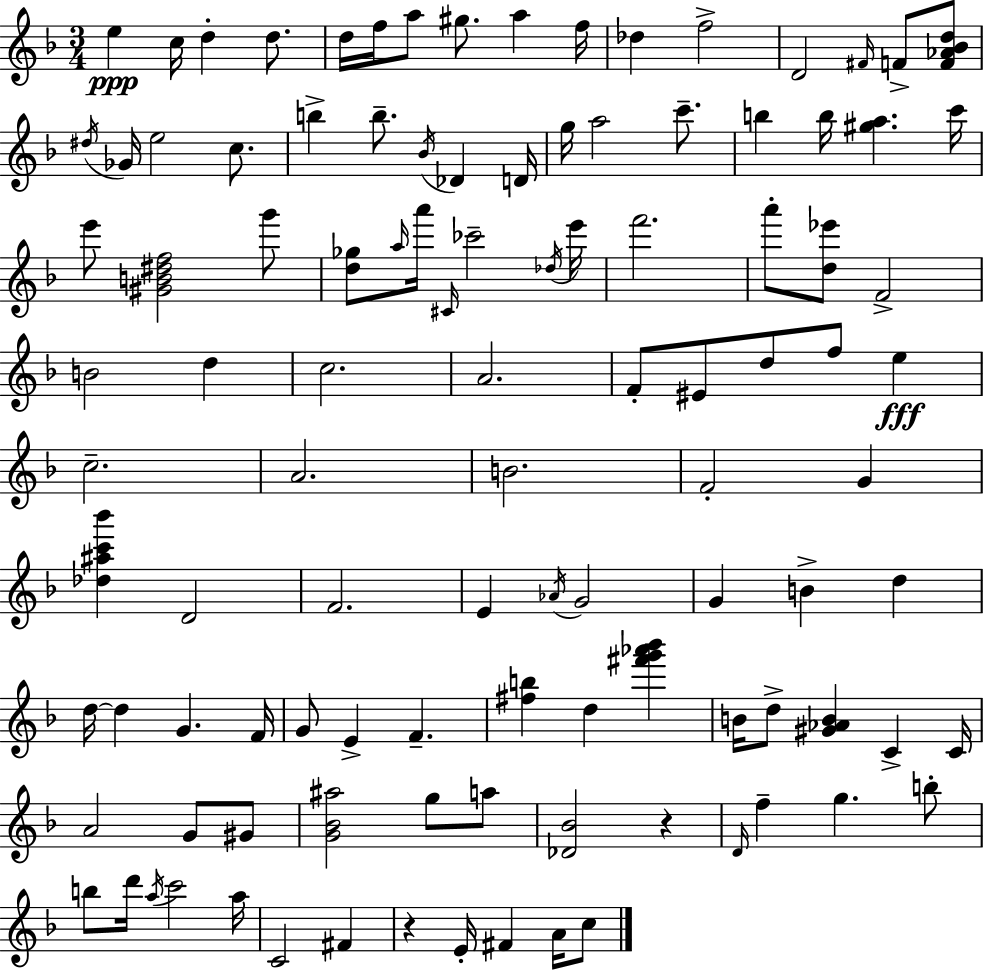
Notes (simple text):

E5/q C5/s D5/q D5/e. D5/s F5/s A5/e G#5/e. A5/q F5/s Db5/q F5/h D4/h {F#4/s} F4/e [F4,Ab4,Bb4,D5]/e {D#5/s} Gb4/s E5/h C5/e. B5/q B5/e. {Bb4/s} Db4/q D4/s G5/s A5/h C6/e. B5/q B5/s [G#5,A5]/q. C6/s E6/e [G#4,B4,D#5,F5]/h G6/e [D5,Gb5]/e {A5/s} A6/s {C#4/s} Cb6/h {Db5/s} E6/s F6/h. A6/e [D5,Eb6]/e F4/h B4/h D5/q C5/h. A4/h. F4/e E#4/e D5/e F5/e E5/q C5/h. A4/h. B4/h. F4/h G4/q [Db5,A#5,C6,Bb6]/q D4/h F4/h. E4/q {Ab4/s} G4/h G4/q B4/q D5/q D5/s D5/q G4/q. F4/s G4/e E4/q F4/q. [F#5,B5]/q D5/q [F#6,G6,Ab6,Bb6]/q B4/s D5/e [G#4,Ab4,B4]/q C4/q C4/s A4/h G4/e G#4/e [G4,Bb4,A#5]/h G5/e A5/e [Db4,Bb4]/h R/q {D4/s} F5/q G5/q. B5/e B5/e D6/s {A5/s} C6/h A5/s C4/h F#4/q R/q E4/s F#4/q A4/s C5/e